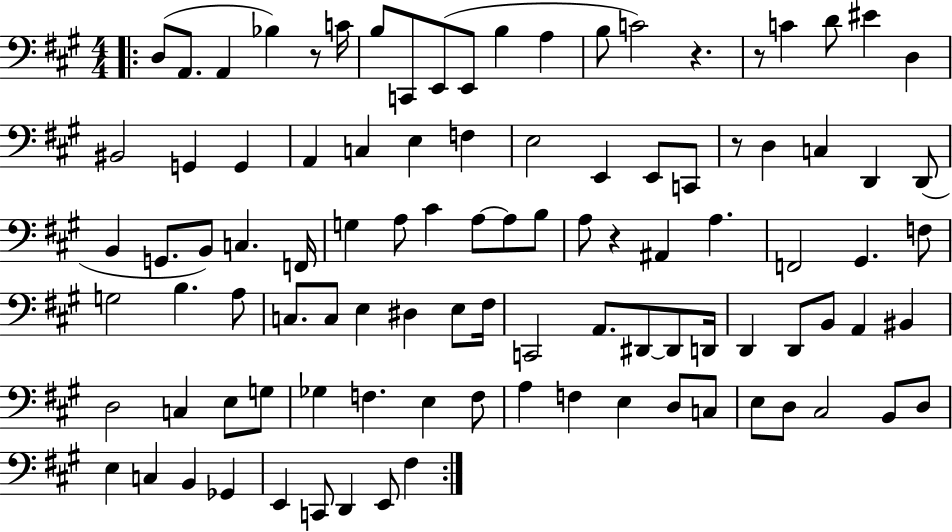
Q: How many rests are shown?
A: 5